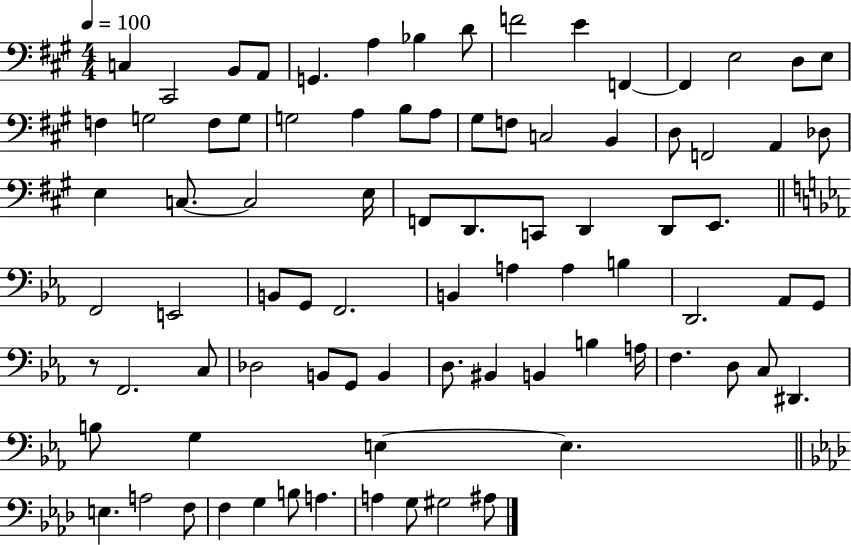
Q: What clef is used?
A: bass